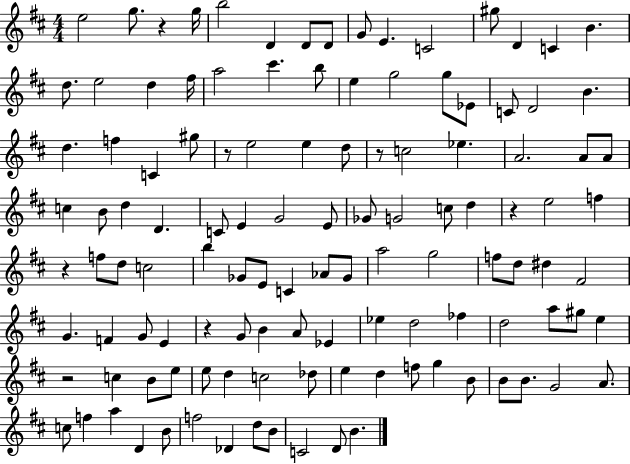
X:1
T:
M:4/4
L:1/8
K:D
e4 g3/2 z2 g/2 | b4 D2 D D | G E3 =C4 | ^g D2 =C2 B3 |
d3/2 e4 d2 f/2 | a4 c'3 b | e2 g4 g _E | =C D4 B3 |
d3 =f2 =C2 ^g | z e4 e2 d | z =c4 _e3 | A6 A A |
=c2 B d2 D3 | =C E2 G4 E | _G =G4 =c d2 | z2 e4 =f2 |
z2 =f d =c4 | b2 _G E =C2 _A _G | a4 g4 | =f d ^d2 ^F4 |
G3 =F2 G E2 | z2 G B2 A _E2 | _e2 d4 _f2 | d4 a ^g e2 |
z4 =c2 B e | e d2 =c4 _d | e2 d2 =f g2 B | B B3/2 G4 A3/2 |
=c =f2 a2 D2 B | =f4 _D2 =d B | =C4 D B3 |]